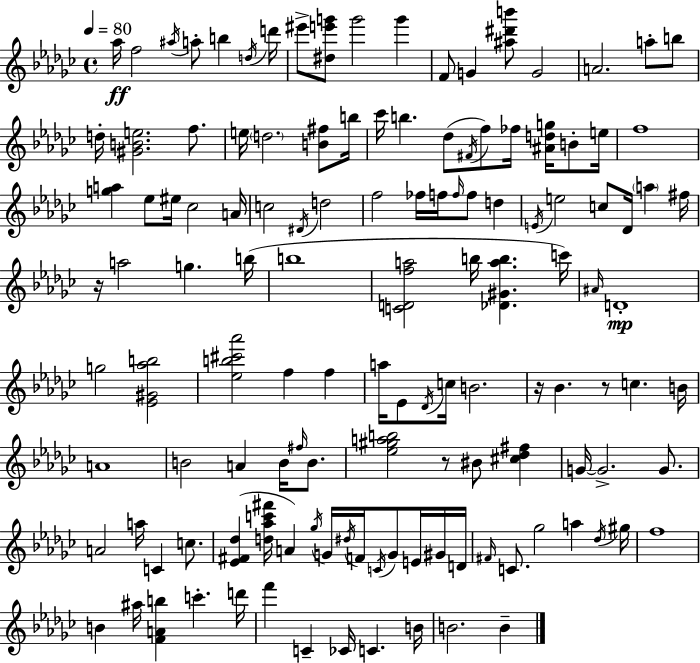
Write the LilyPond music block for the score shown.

{
  \clef treble
  \time 4/4
  \defaultTimeSignature
  \key ees \minor
  \tempo 4 = 80
  aes''16\ff f''2 \acciaccatura { ais''16 } a''8-. b''4 \acciaccatura { d''16 } d'''16 | eis'''8-> <dis'' e''' g'''>8 g'''2 g'''4 | f'8 g'4 <ais'' dis''' b'''>8 g'2 | a'2. a''8-. b''8 | \break d''16-. <gis' b' e''>2. f''8. | e''16 \parenthesize d''2. <b' fis''>8 b''16 | ces'''16 b''4. des''8( \acciaccatura { fis'16 } f''8) fes''16 <ais' d'' g''>16 b'8-. e''16 | f''1 | \break <g'' a''>4 ees''8 eis''16 ces''2 a'16 | c''2 \acciaccatura { dis'16 } d''2 | f''2 fes''16 f''16 \grace { f''16 } f''8 d''4 | \acciaccatura { e'16 } e''2 c''8 des'16 \parenthesize a''4 fis''16 | \break r16 a''2 g''4. b''16( | b''1 | <c' d' f'' a''>2 b''16 <des' gis' a'' b''>4. c'''16) | \grace { ais'16 }\mp d'1-. | \break g''2 <ees' gis' aes'' b''>2 | <ees'' b'' cis''' aes'''>2 f''4 f''4 | a''16 ees'8 \acciaccatura { des'16 } c''16 b'2. | r16 bes'4. r8 c''4. b'16 | \break a'1 | b'2 a'4 b'16 \grace { fis''16 } b'8. | <ees'' gis'' a'' b''>2 r8 bis'8 <cis'' des'' fis''>4 | g'16~ g'2.-> g'8. | \break a'2 a''16 c'4 c''8. | <ees' fis' des''>4( <d'' aes'' c''' fis'''>16 a'4) \acciaccatura { ges''16 } g'16 \acciaccatura { dis''16 } f'16 \acciaccatura { c'16 } g'8 e'16 gis'16 d'16 | \grace { fis'16 } c'8. ges''2 a''4 \acciaccatura { des''16 } gis''16 | f''1 | \break b'4 ais''16 <f' a' b''>4 c'''4.-. d'''16 | f'''4 c'4-- ces'16 c'4. b'16 | b'2. b'4-- | \bar "|."
}